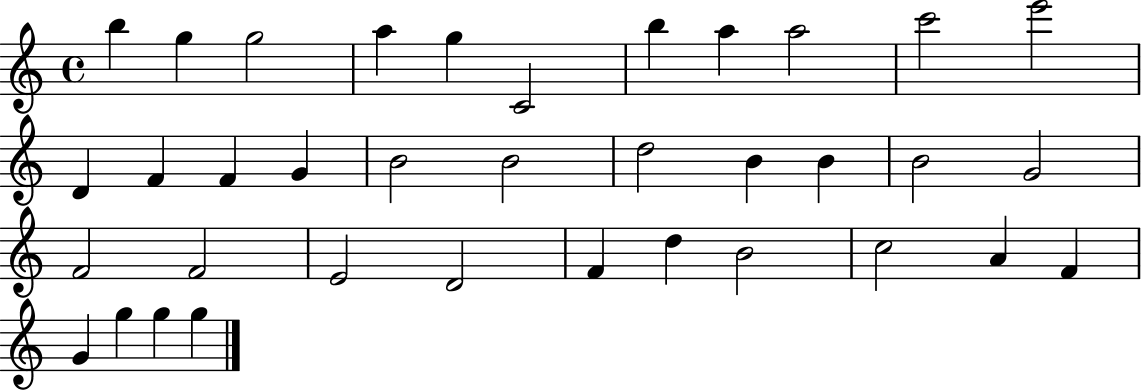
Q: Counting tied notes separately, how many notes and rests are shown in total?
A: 36